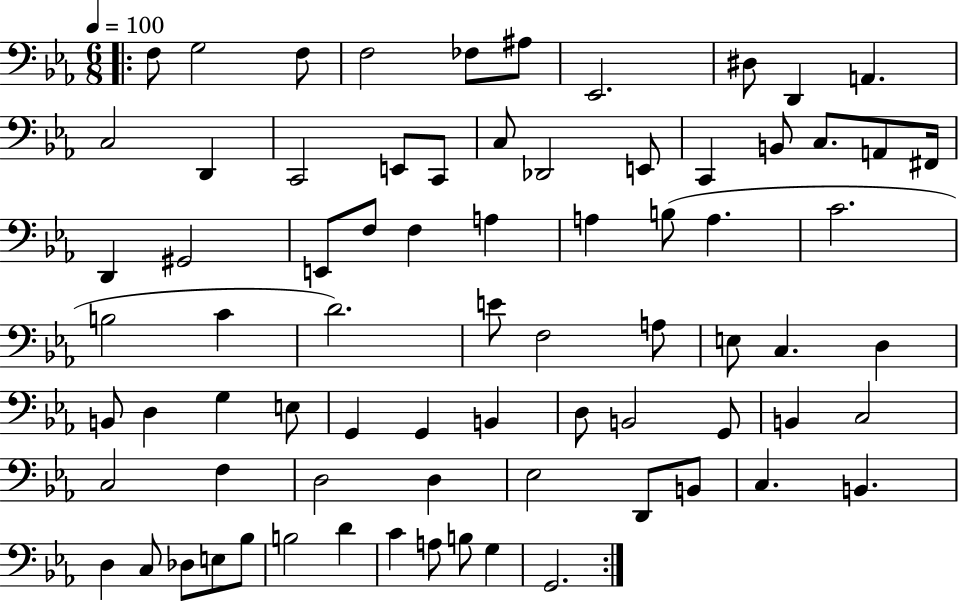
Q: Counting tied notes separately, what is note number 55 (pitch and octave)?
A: C3